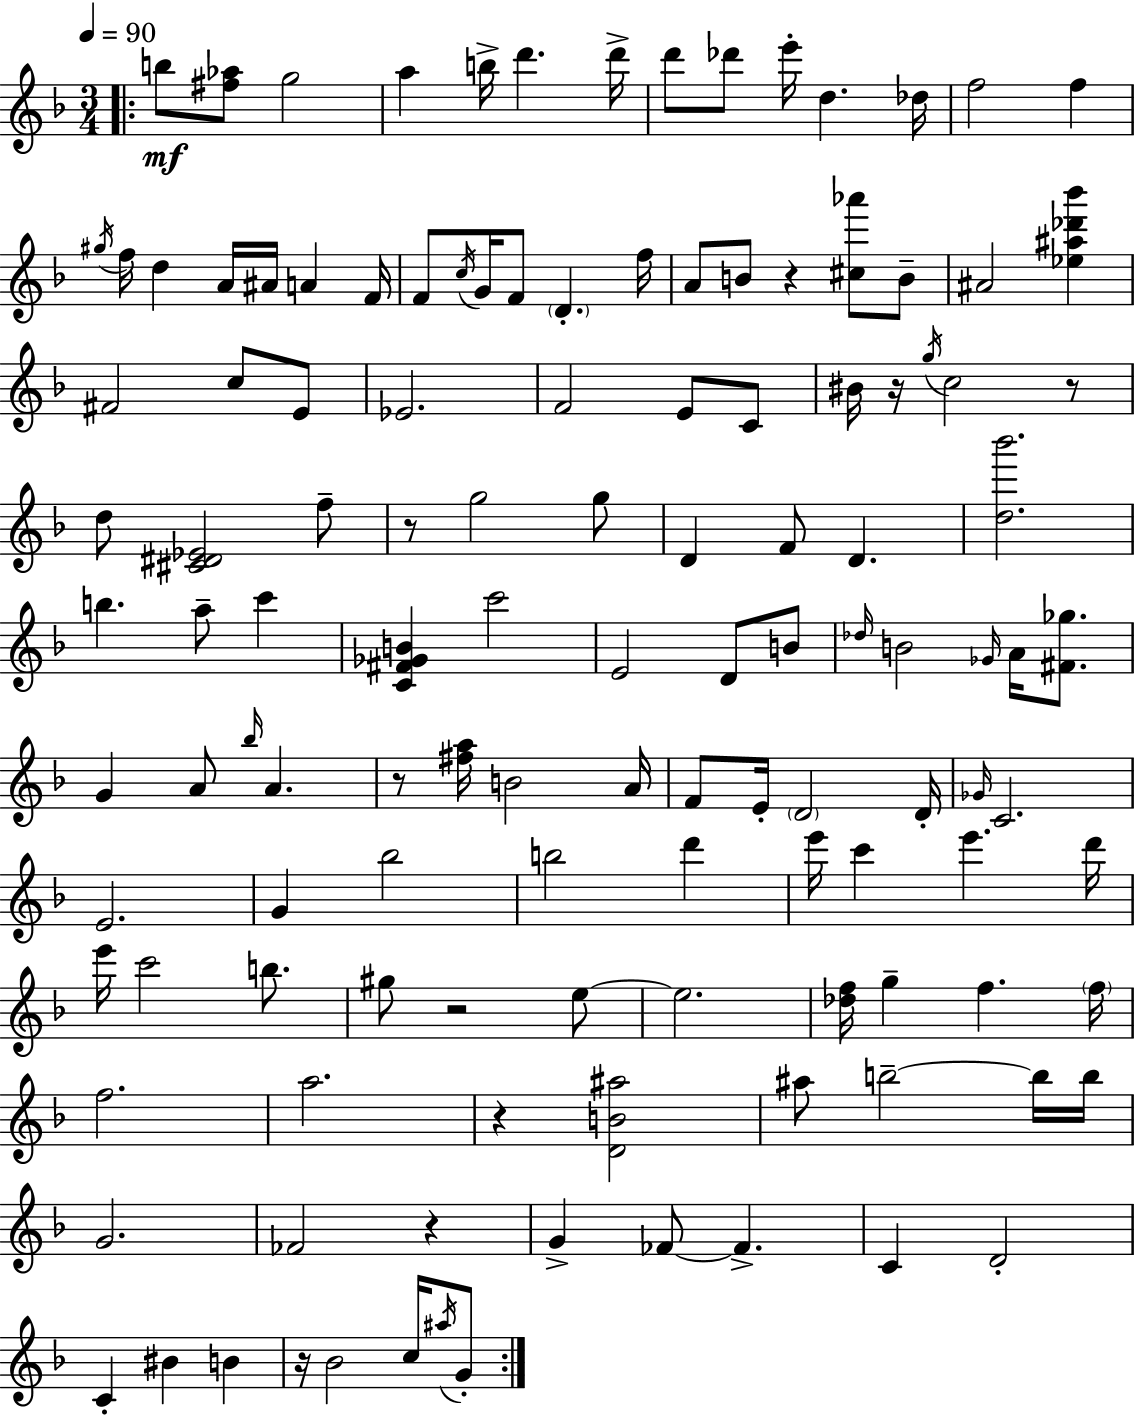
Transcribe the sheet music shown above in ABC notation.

X:1
T:
M:3/4
L:1/8
Q:1/4=90
K:Dm
|: !mf!=b [^f_a] g4 | a2 !accent!=b/2 d'3 !accent!d'/2 | d' _d' .e'/2 =d3 _d/2 | f4 f2 |
{/^g/2} f/2 d2 A/2 ^A/2 =A2 F/2 | F {/c/2} G/2 F .D3 f/2 | A =B z2 [^c_a'] !tenuto!=B | ^A4 [_e^a_d'b']2 |
^F4 c E | _E6 | F4 E C | ^B/2 z/2 {/g/2} c4 z |
d [^C^D_E]4 !tenuto!f | z g4 g | D2 F D3 | [db']6 |
=b3 !tenuto!a c'2 | [C^F_G=B]2 c'4 | E4 D =B | {_d/2} =B4 {_G/2} A/2 [^F_g]3/2 |
G2 A {b/2} A3 | z [^fa]/2 =B4 A/2 | F .E/2 D4 .D/2 | {_G/2} C6 |
E6 | G2 b4 | =b4 d'2 | e'/2 c'2 e'3 d'/2 |
e'/2 c'4 =b3/2 | ^g z4 e- | e6 | [_df]/2 !tenuto!g2 f3 f/2 |
f6 | a6 | z2 [D=B^a]4 | ^a !tenuto!=b4- =b/2 =b/2 |
G6 | _F4 z2 | !accent!G2 _F- !accent!_F3 | C2 .D4 |
.C2 ^B2 =B2 | z/2 B4 c/2 {/^a/2} .G :|